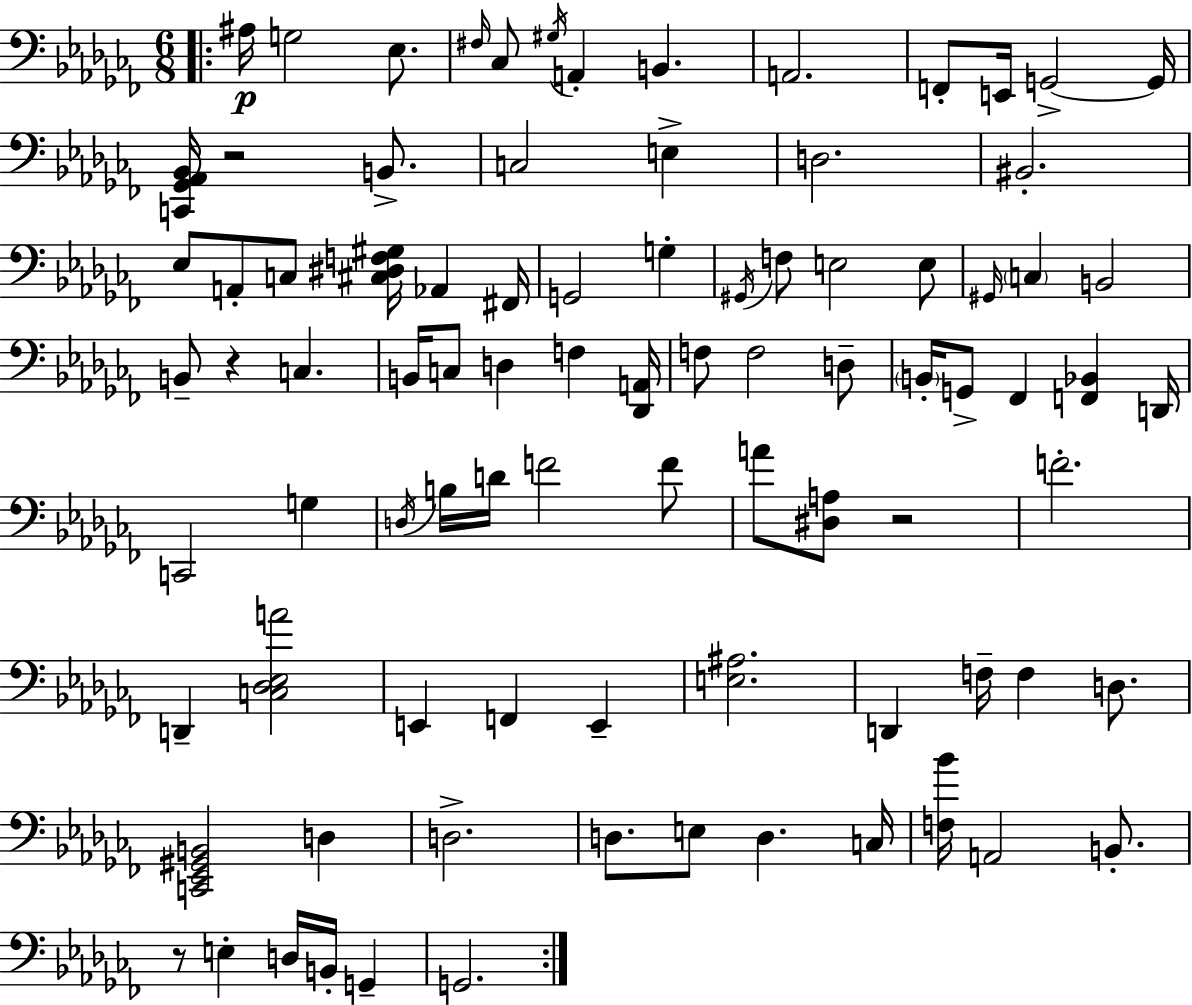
X:1
T:
M:6/8
L:1/8
K:Abm clef=bass
|: !p!^A,/2 =G,4 E,3/2 | {^F,/2} C, {/^G,/2} .=A,,2 =B,,3 | =A,,6 | .=F,, =E,,/2 !accent!=G,,4- =G,,/2 |
[=C,,G,,A,,B,,]/2 z4 !accent!=B,,3/2 | =C,4 !accent!=E,2 | =D,6 | .^B,,6 |
E, .=A,, =C, [^C,^D,=F,^G,]/2 _A,,2 ^F,,/2 | =G,,4 .=G,2 | {/^G,,/2} =F, =E,4 =E, | {^G,,/2} =C,2 =B,,4 |
!tenuto!=B,, z2 =C,3 | =B,,/2 =C, =D,2 =F,2 [_D,,=A,,]/2 | =F, =F,4 !tenuto!=D, | .=B,,/2 !accent!=G,, F,,2 [=F,,_B,,]2 =D,,/2 |
=C,,4 =G,2 | {/=D,/2} =B,/2 =D/2 =F4 =F | =A [^D,=A,] z4 | .=F6 |
!tenuto!=D,,2 [=C,_D,E,=A]4 | =E,,2 =F,,2 !tenuto!=E,,2 | [=E,^A,]6 | =D,,2 !tenuto!=F,/2 =F,2 =D,3/2 |
[=C,,E,,^G,,=B,,]4 =D,2 | !accent!=D,6 | =D,3/2 =E, =D,3 =C,/2 | [=F,B]/2 =A,,4 .=B,,3/2 |
z .=E,2 =D,/2 .=B,,/2 !tenuto!=G,,2 | =G,,6 :|